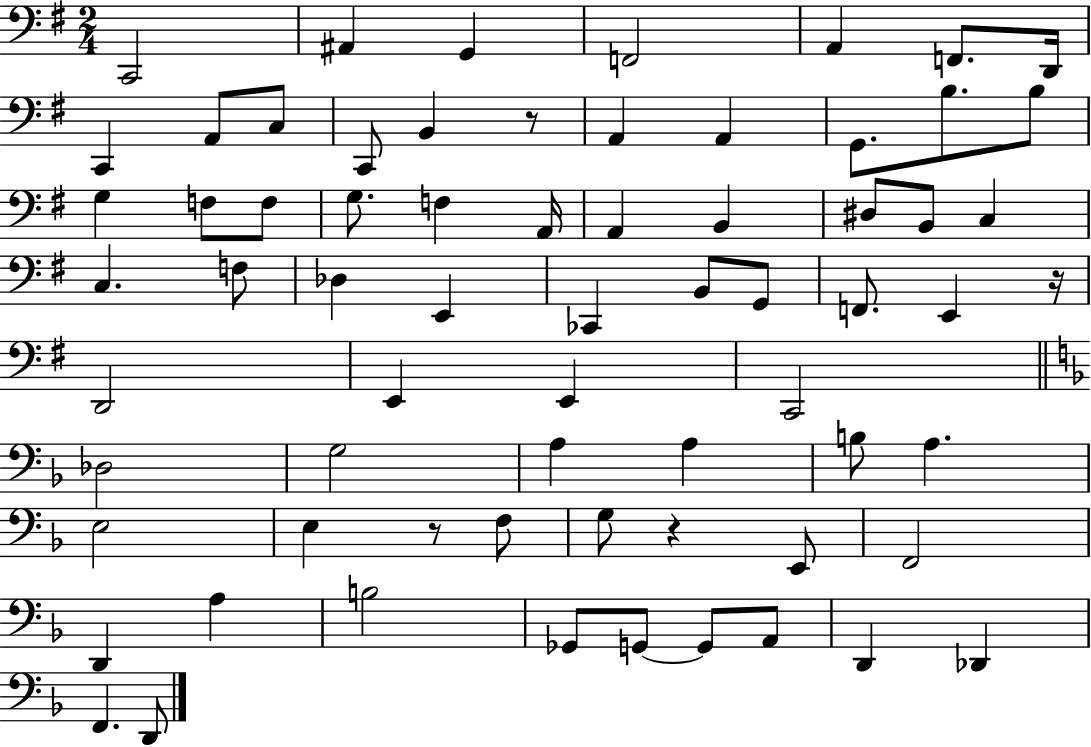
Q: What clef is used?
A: bass